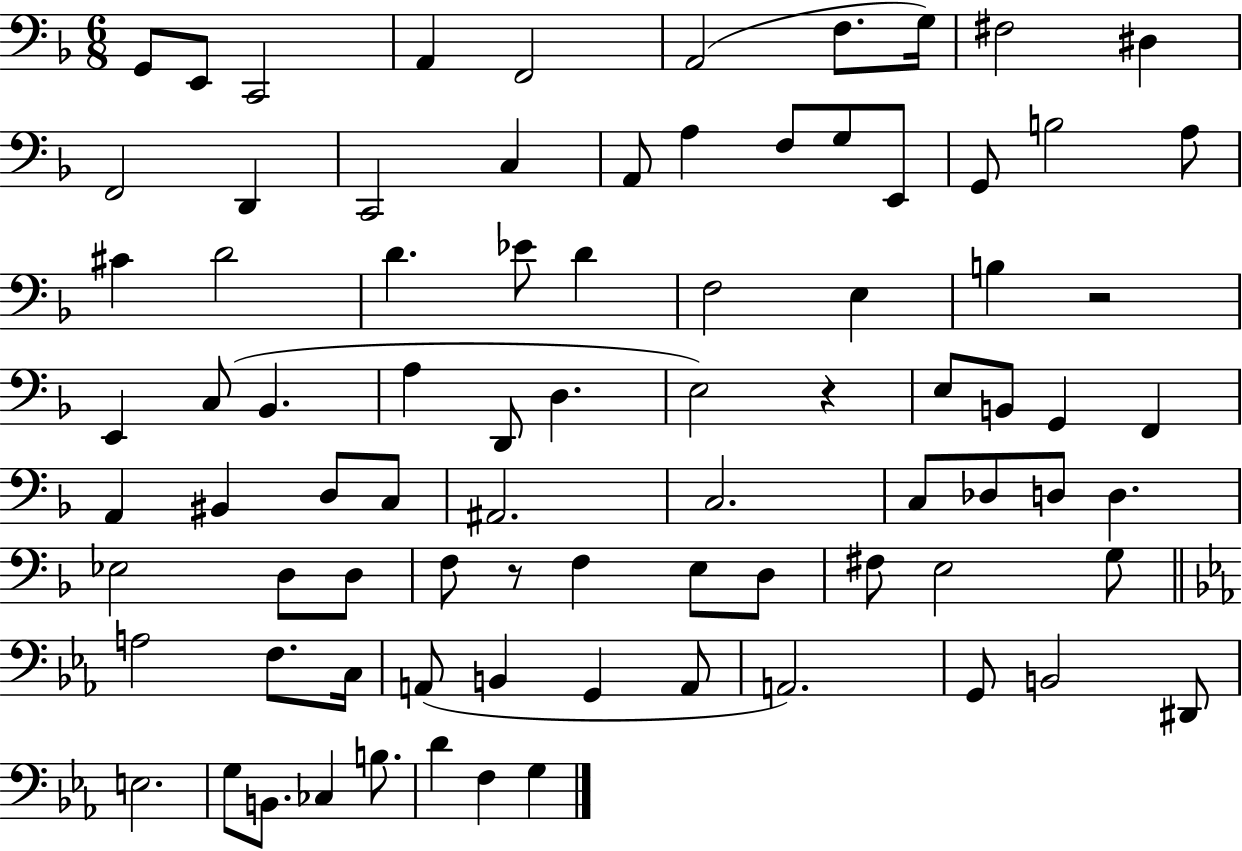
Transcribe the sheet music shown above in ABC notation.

X:1
T:
M:6/8
L:1/8
K:F clef=bass
G,, E,, C,,4 | A,,2 F,,4 | (A,,4 F,3/2 G,/2) | ^F,4 ^D,2 |
F,,4 D,,2 | C,,4 C,2 | A,, A,2 F, G, E,, | G,, =B,4 A, |
^C2 D4 | D3 _E D2 | F,4 E,2 | =B,2 z4 |
E,,2 (C, B,,3 | A,2 D,, D,3 | E,4) z2 | E, =B,, G,,2 F,,2 |
A,,2 ^B,,2 D, C, | ^A,,6 | C,6 | C, _D, =D, =D,3 |
_E,4 D, D, | F, z F,2 E, D, | ^F, E,4 G, ||
K:Eb clef=bass
=A,4 F,3/2 C,/2 | (=A,, =B,,2 G,,2 =A,, | =A,,6) | G,, =B,,4 ^D,, |
=E,6 | G, =B,,3/2 _C,2 =B,3/2 | D2 F,2 G,2 |]